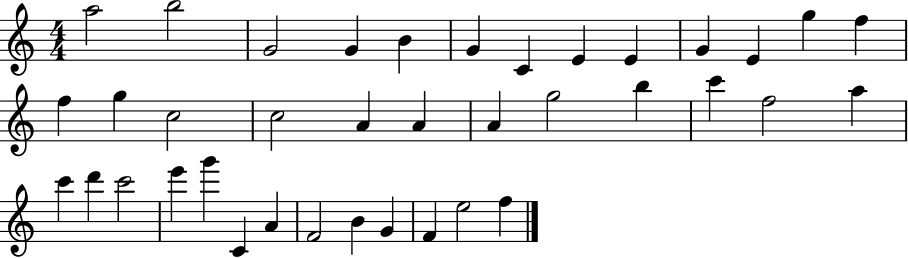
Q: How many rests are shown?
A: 0